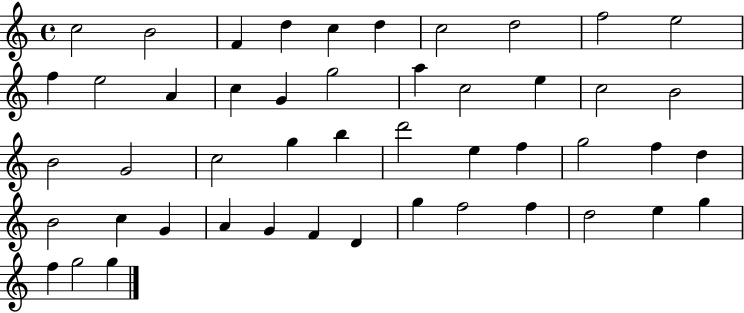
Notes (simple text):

C5/h B4/h F4/q D5/q C5/q D5/q C5/h D5/h F5/h E5/h F5/q E5/h A4/q C5/q G4/q G5/h A5/q C5/h E5/q C5/h B4/h B4/h G4/h C5/h G5/q B5/q D6/h E5/q F5/q G5/h F5/q D5/q B4/h C5/q G4/q A4/q G4/q F4/q D4/q G5/q F5/h F5/q D5/h E5/q G5/q F5/q G5/h G5/q